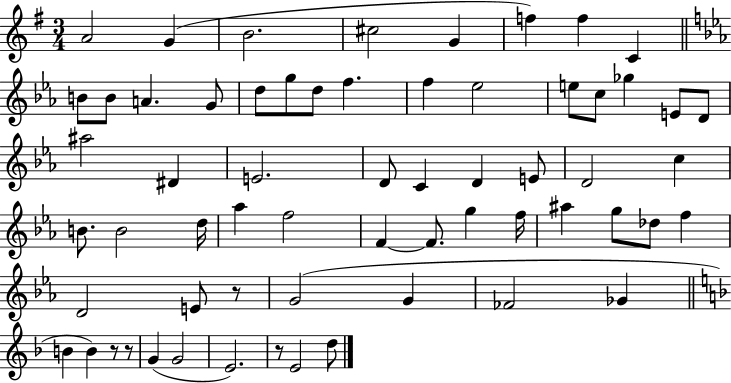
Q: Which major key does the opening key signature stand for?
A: G major